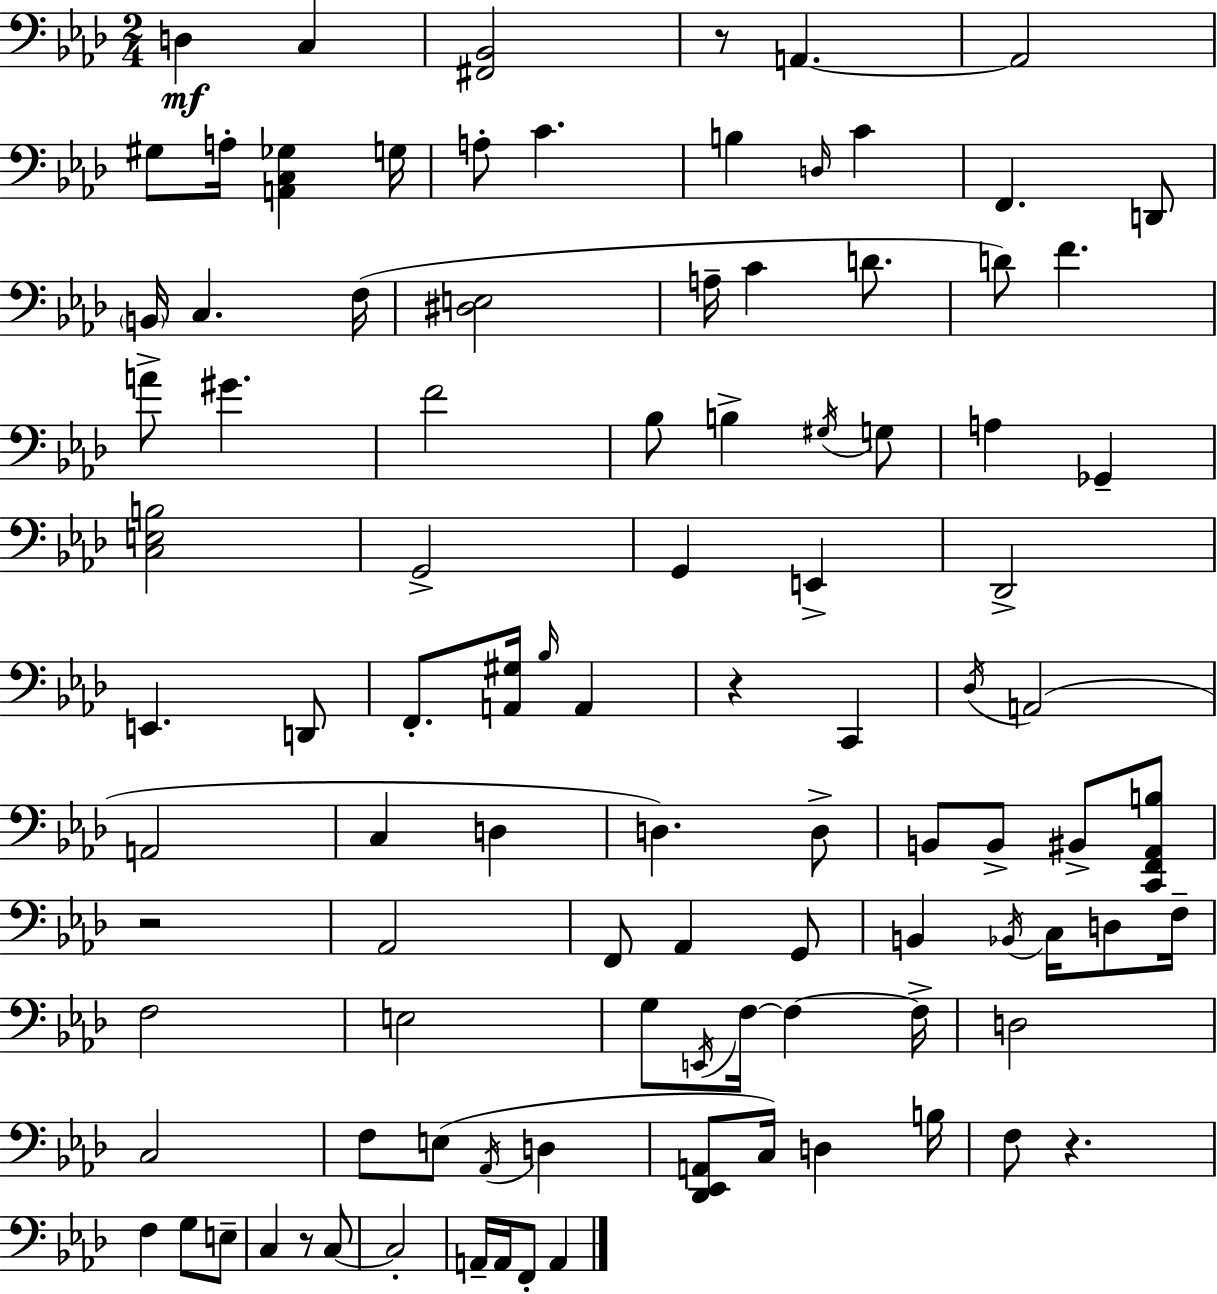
{
  \clef bass
  \numericTimeSignature
  \time 2/4
  \key f \minor
  d4\mf c4 | <fis, bes,>2 | r8 a,4.~ | a,2 | \break gis8 a16-. <a, c ges>4 g16 | a8-. c'4. | b4 \grace { d16 } c'4 | f,4. d,8 | \break \parenthesize b,16 c4. f16( | <dis e>2 | a16-- c'4 d'8. | d'8) f'4. | \break a'8-> gis'4. | f'2 | bes8 b4-> \acciaccatura { gis16 } g8 | a4 ges,4-- | \break <c e b>2 | g,2-> | g,4 e,4-> | des,2-> | \break e,4. d,8 | f,8.-. <a, gis>16 \grace { bes16 } a,4 | r4 c,4 | \acciaccatura { des16 } a,2( | \break a,2 | c4 d4 | d4.) d8-> | b,8 b,8-> bis,8-> <c, f, aes, b>8 | \break r2 | aes,2 | f,8 aes,4 g,8 | b,4 \acciaccatura { bes,16 } c16 d8 f16-- | \break f2 | e2 | g8 \acciaccatura { e,16 } f16~ f4~ f16-> | d2 | \break c2 | f8 e8( \acciaccatura { aes,16 } d4 | <des, ees, a,>8 c16) d4 b16 | f8 r4. | \break f4 g8 e8-- | c4 r8 c8~ | c2-. | a,16-- a,16 f,8-. a,4 | \break \bar "|."
}